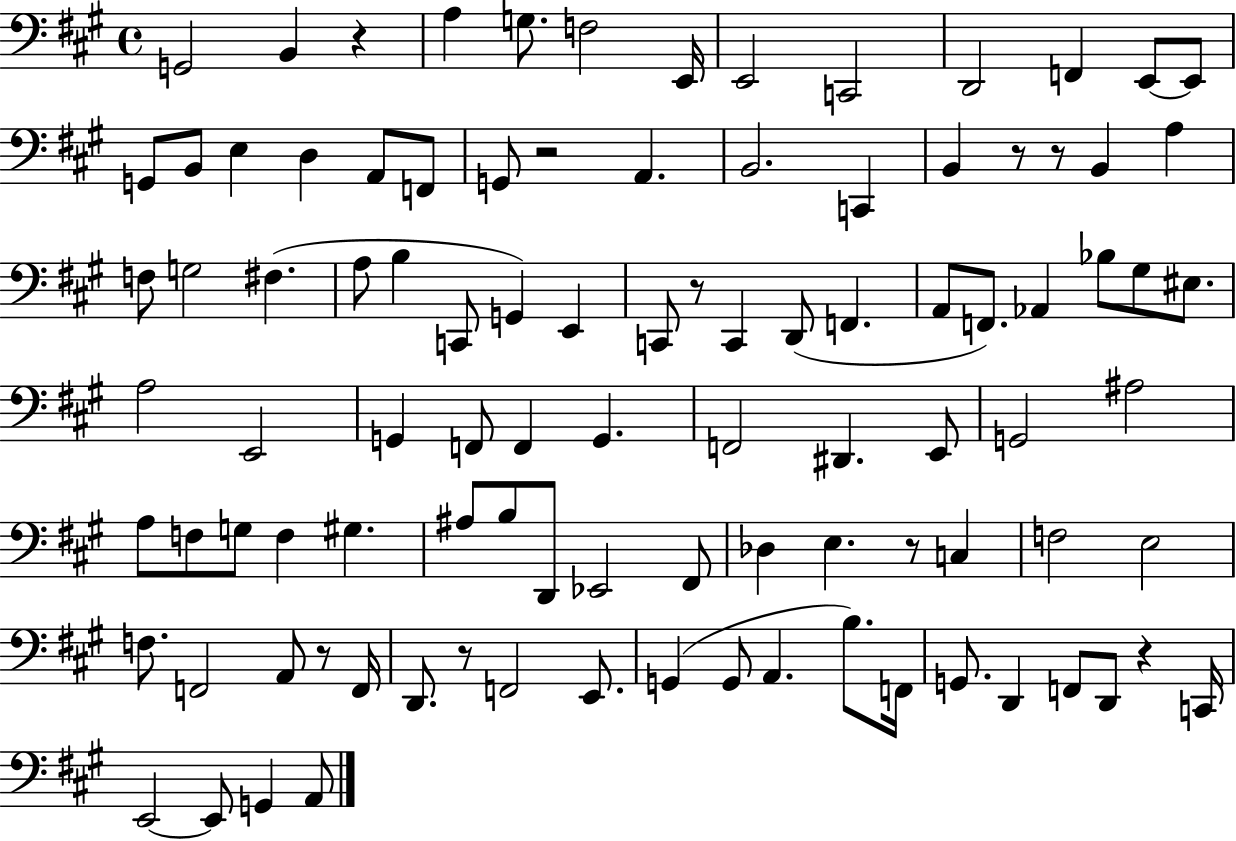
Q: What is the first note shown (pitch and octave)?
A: G2